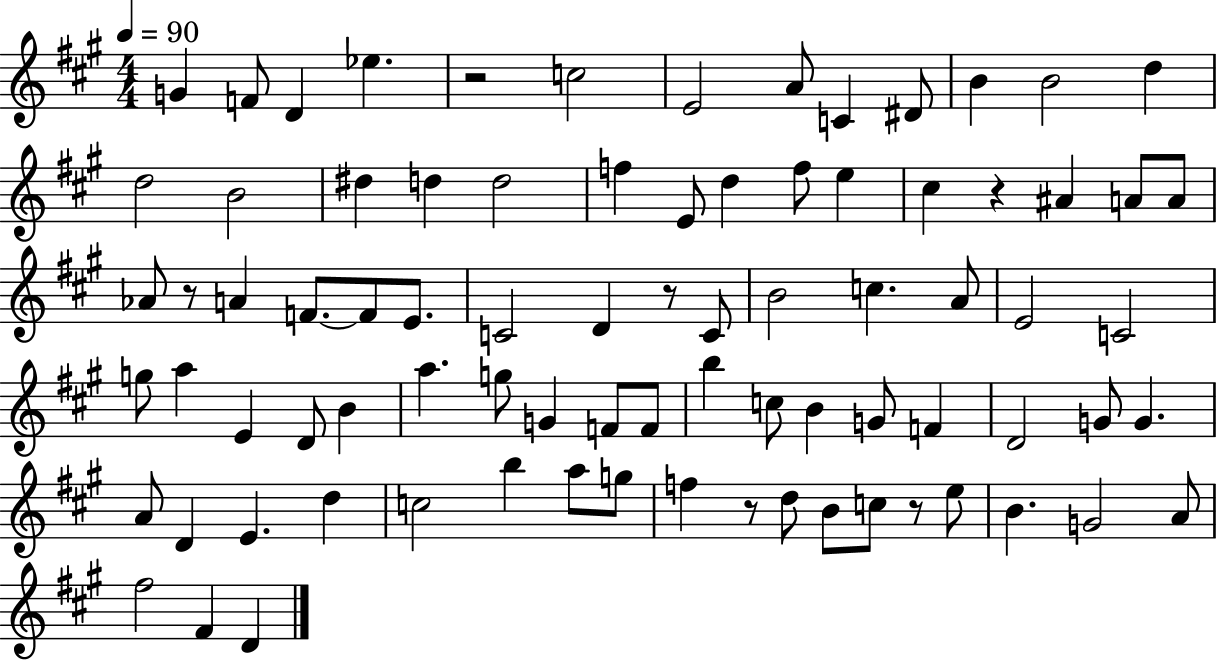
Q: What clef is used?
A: treble